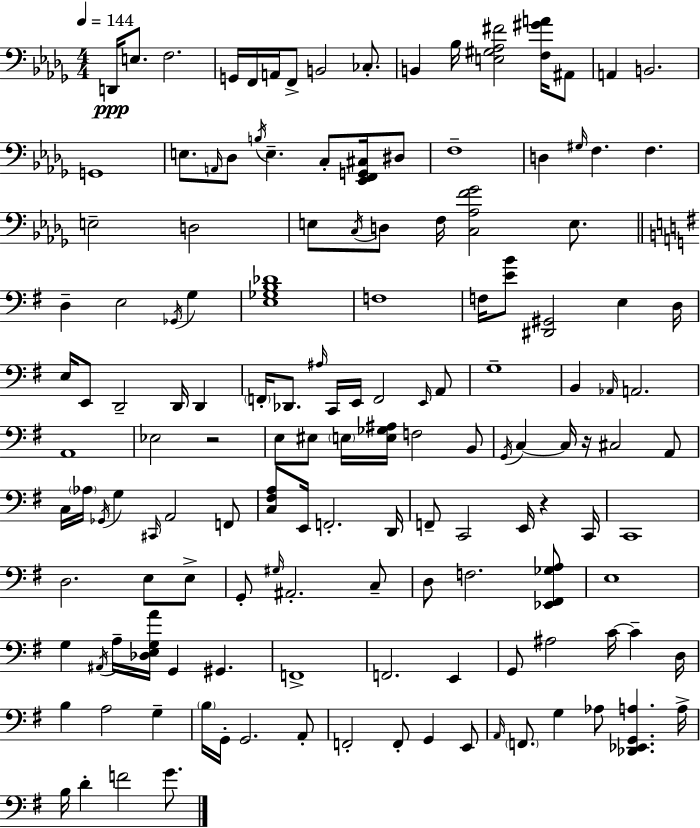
D2/s E3/e. F3/h. G2/s F2/s A2/s F2/e B2/h Cb3/e. B2/q Bb3/s [E3,G#3,Ab3,F#4]/h [F3,G#4,A4]/s A#2/e A2/q B2/h. G2/w E3/e. {A2/s} Db3/e {B3/s} E3/q. C3/e [Eb2,F2,G2,C#3]/s D#3/e F3/w D3/q {G#3/s} F3/q. F3/q. E3/h D3/h E3/e {C3/s} D3/e F3/s [C3,Ab3,F4,Gb4]/h E3/e. D3/q E3/h {Gb2/s} G3/q [E3,Gb3,B3,Db4]/w F3/w F3/s [E4,B4]/e [D#2,G#2]/h E3/q D3/s E3/s E2/e D2/h D2/s D2/q F2/s Db2/e. {A#3/s} C2/s E2/s F2/h {E2/s} A2/e G3/w B2/q {Ab2/s} A2/h. A2/w Eb3/h R/h E3/e E#3/e E3/s [E3,Gb3,A#3]/s F3/h B2/e {G2/s} C3/q C3/s R/s C#3/h A2/e C3/s Ab3/s {Gb2/s} G3/q {C#2/s} A2/h F2/e [C3,F#3,A3]/e E2/s F2/h. D2/s F2/e C2/h E2/s R/q C2/s C2/w D3/h. E3/e E3/e G2/e {G#3/s} A#2/h. C3/e D3/e F3/h. [Eb2,F#2,Gb3,A3]/e E3/w G3/q {A#2/s} A3/s [Db3,E3,G3,A4]/s G2/q G#2/q. F2/w F2/h. E2/q G2/e A#3/h C4/s C4/q D3/s B3/q A3/h G3/q B3/s G2/s G2/h. A2/e F2/h F2/e G2/q E2/e {A2/s} F2/e. G3/q Ab3/e [Db2,Eb2,G2,A3]/q. A3/s B3/s D4/q F4/h G4/e.